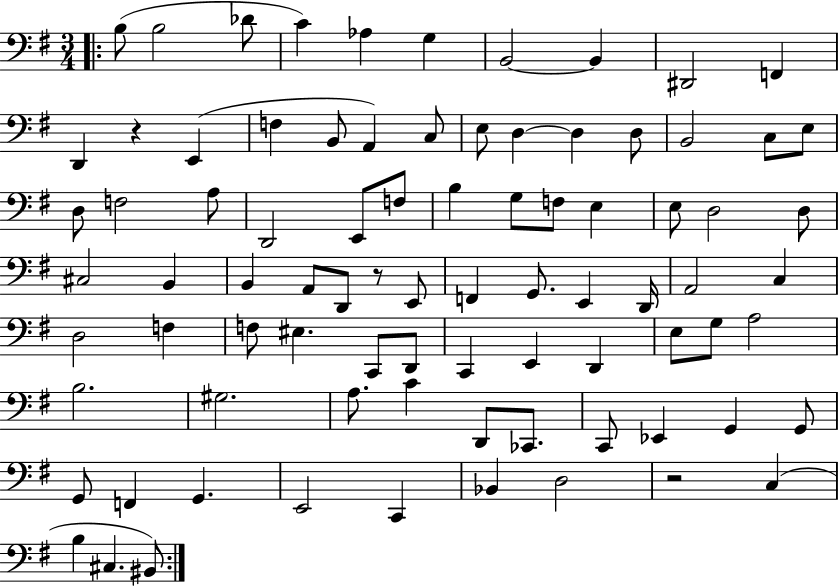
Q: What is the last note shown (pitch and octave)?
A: B#2